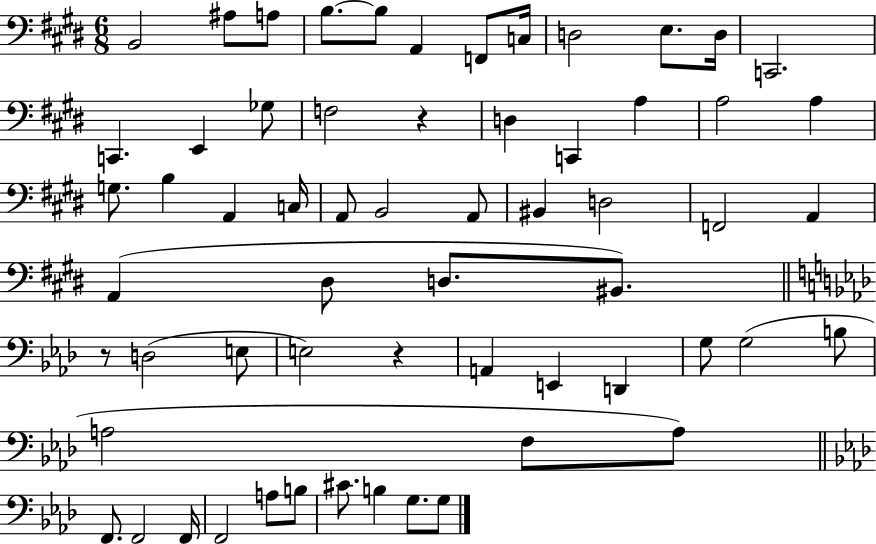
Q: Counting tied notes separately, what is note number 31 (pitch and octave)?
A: F2